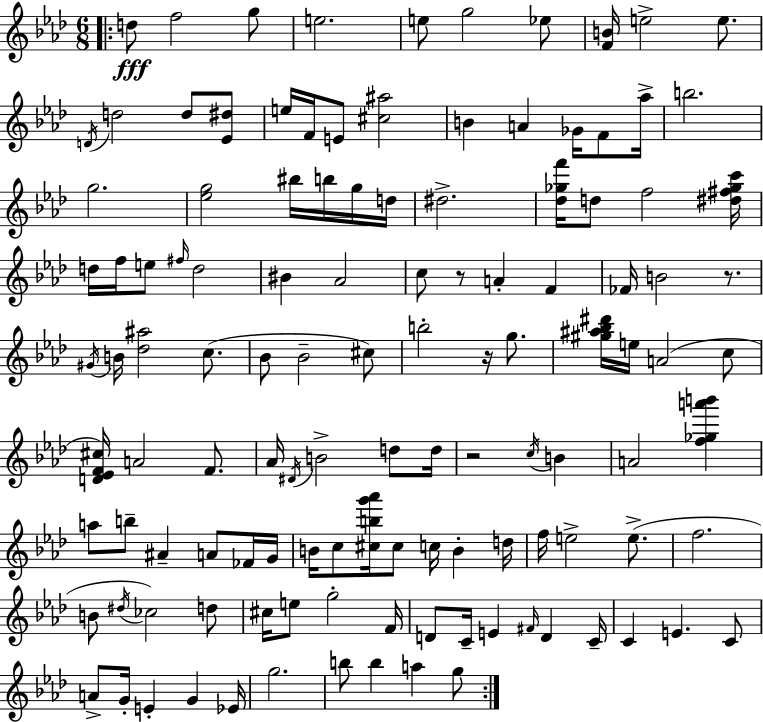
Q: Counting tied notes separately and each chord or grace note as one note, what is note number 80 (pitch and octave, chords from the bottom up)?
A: C5